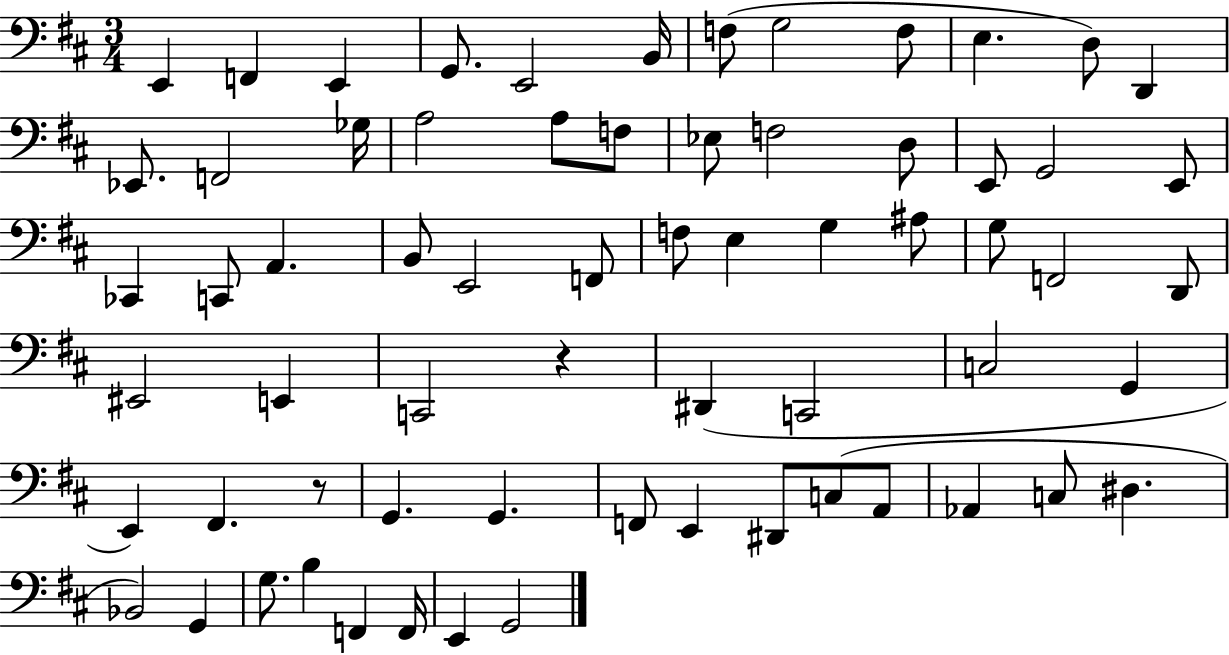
{
  \clef bass
  \numericTimeSignature
  \time 3/4
  \key d \major
  e,4 f,4 e,4 | g,8. e,2 b,16 | f8( g2 f8 | e4. d8) d,4 | \break ees,8. f,2 ges16 | a2 a8 f8 | ees8 f2 d8 | e,8 g,2 e,8 | \break ces,4 c,8 a,4. | b,8 e,2 f,8 | f8 e4 g4 ais8 | g8 f,2 d,8 | \break eis,2 e,4 | c,2 r4 | dis,4( c,2 | c2 g,4 | \break e,4) fis,4. r8 | g,4. g,4. | f,8 e,4 dis,8 c8( a,8 | aes,4 c8 dis4. | \break bes,2) g,4 | g8. b4 f,4 f,16 | e,4 g,2 | \bar "|."
}